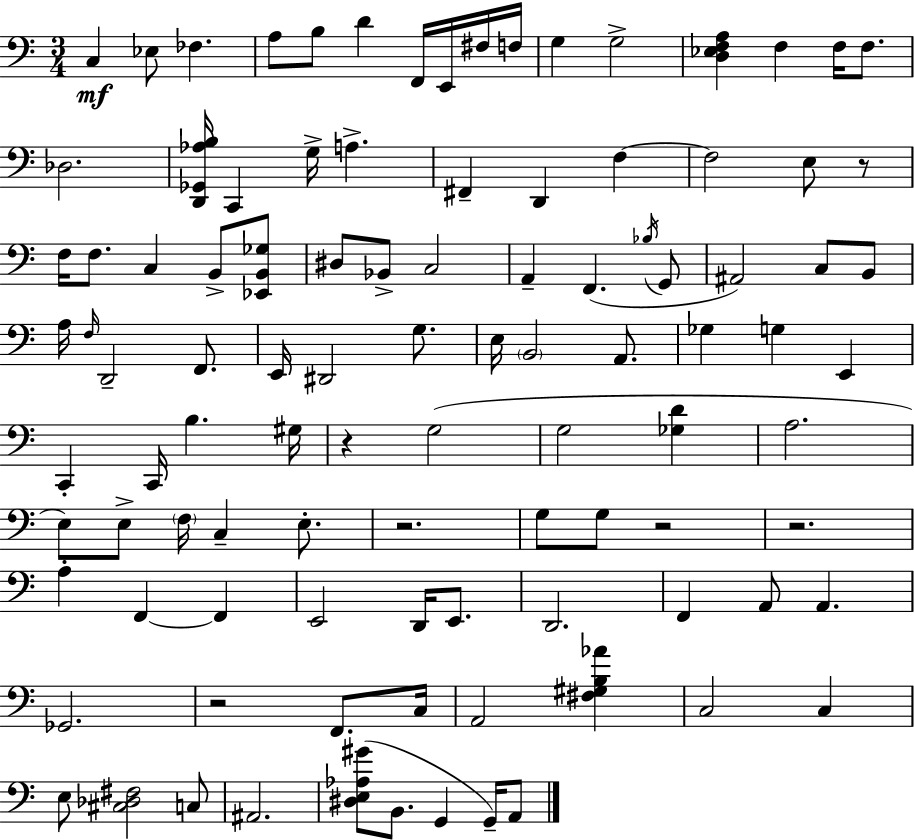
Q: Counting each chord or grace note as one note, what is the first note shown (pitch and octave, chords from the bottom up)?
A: C3